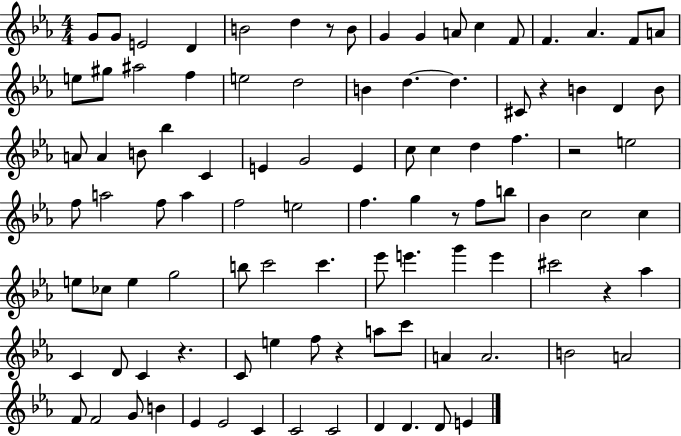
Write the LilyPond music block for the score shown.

{
  \clef treble
  \numericTimeSignature
  \time 4/4
  \key ees \major
  g'8 g'8 e'2 d'4 | b'2 d''4 r8 b'8 | g'4 g'4 a'8 c''4 f'8 | f'4. aes'4. f'8 a'8 | \break e''8 gis''8 ais''2 f''4 | e''2 d''2 | b'4 d''4.~ d''4. | cis'8 r4 b'4 d'4 b'8 | \break a'8 a'4 b'8 bes''4 c'4 | e'4 g'2 e'4 | c''8 c''4 d''4 f''4. | r2 e''2 | \break f''8 a''2 f''8 a''4 | f''2 e''2 | f''4. g''4 r8 f''8 b''8 | bes'4 c''2 c''4 | \break e''8 ces''8 e''4 g''2 | b''8 c'''2 c'''4. | ees'''8 e'''4. g'''4 e'''4 | cis'''2 r4 aes''4 | \break c'4 d'8 c'4 r4. | c'8 e''4 f''8 r4 a''8 c'''8 | a'4 a'2. | b'2 a'2 | \break f'8 f'2 g'8 b'4 | ees'4 ees'2 c'4 | c'2 c'2 | d'4 d'4. d'8 e'4 | \break \bar "|."
}